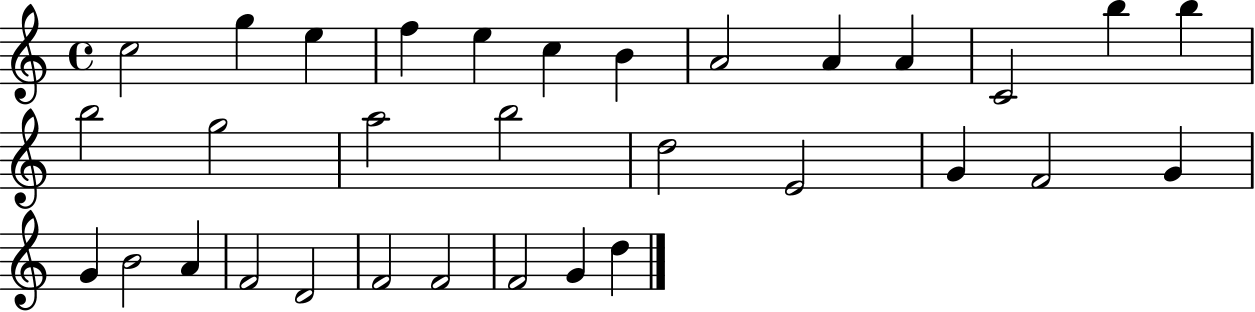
{
  \clef treble
  \time 4/4
  \defaultTimeSignature
  \key c \major
  c''2 g''4 e''4 | f''4 e''4 c''4 b'4 | a'2 a'4 a'4 | c'2 b''4 b''4 | \break b''2 g''2 | a''2 b''2 | d''2 e'2 | g'4 f'2 g'4 | \break g'4 b'2 a'4 | f'2 d'2 | f'2 f'2 | f'2 g'4 d''4 | \break \bar "|."
}